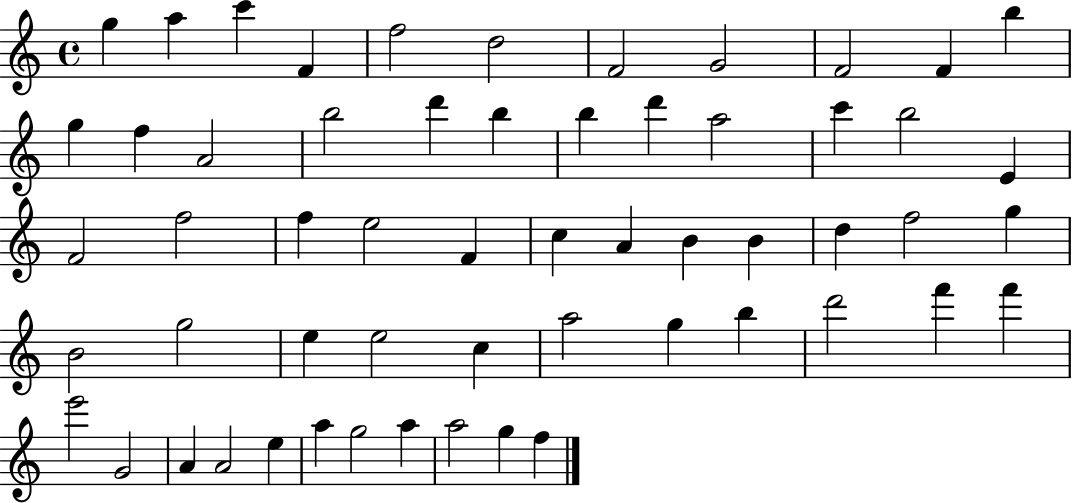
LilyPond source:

{
  \clef treble
  \time 4/4
  \defaultTimeSignature
  \key c \major
  g''4 a''4 c'''4 f'4 | f''2 d''2 | f'2 g'2 | f'2 f'4 b''4 | \break g''4 f''4 a'2 | b''2 d'''4 b''4 | b''4 d'''4 a''2 | c'''4 b''2 e'4 | \break f'2 f''2 | f''4 e''2 f'4 | c''4 a'4 b'4 b'4 | d''4 f''2 g''4 | \break b'2 g''2 | e''4 e''2 c''4 | a''2 g''4 b''4 | d'''2 f'''4 f'''4 | \break e'''2 g'2 | a'4 a'2 e''4 | a''4 g''2 a''4 | a''2 g''4 f''4 | \break \bar "|."
}